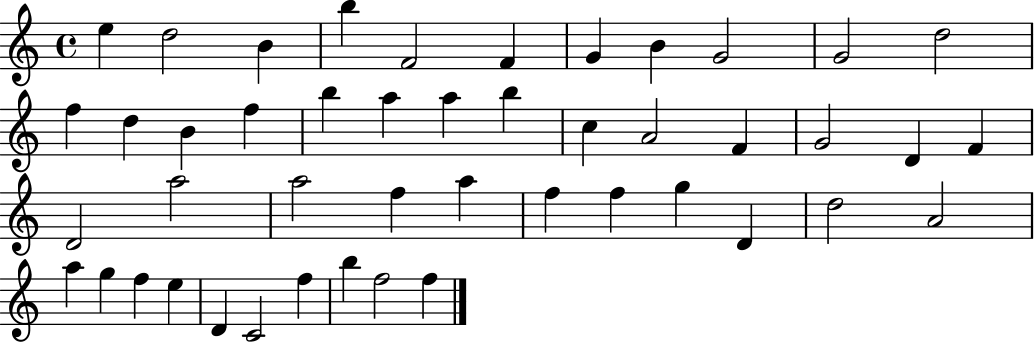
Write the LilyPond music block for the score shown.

{
  \clef treble
  \time 4/4
  \defaultTimeSignature
  \key c \major
  e''4 d''2 b'4 | b''4 f'2 f'4 | g'4 b'4 g'2 | g'2 d''2 | \break f''4 d''4 b'4 f''4 | b''4 a''4 a''4 b''4 | c''4 a'2 f'4 | g'2 d'4 f'4 | \break d'2 a''2 | a''2 f''4 a''4 | f''4 f''4 g''4 d'4 | d''2 a'2 | \break a''4 g''4 f''4 e''4 | d'4 c'2 f''4 | b''4 f''2 f''4 | \bar "|."
}